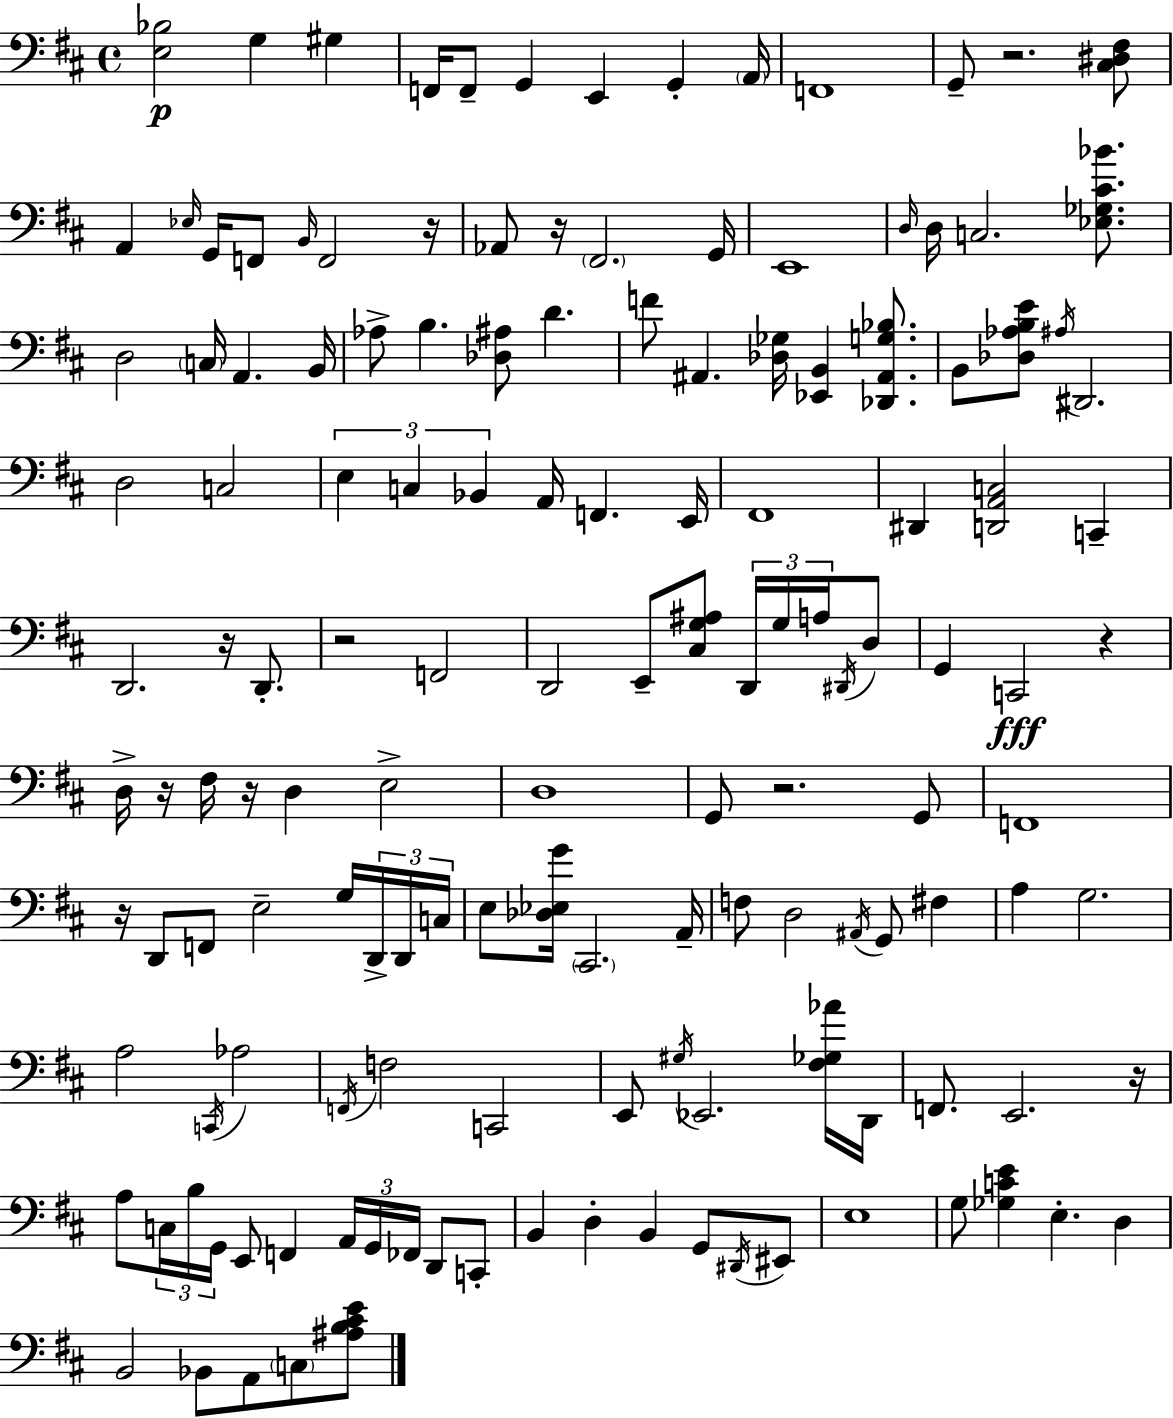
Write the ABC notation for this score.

X:1
T:
M:C
L:1/8
K:D clef=bass
!p![E,_B,]4 G,2 ^G,2 | =F,,/2 !tenuto!=F,, G,,2 E,,2 .G,,2 A,,/2 | =F,,8 | !tenuto!G,, z6 [C,^D,F,] |
A,,2 {_E,/2} G,,/2 =F,, {B,,/2} =F,,4 z/2 | _A,, z/2 F,,6 G,,/2 | E,,8 | {D,/2} D,/2 =C,6 [_E,_G,^C_B]3/2 |
D,4 =C,/2 A,,3 B,,/2 | !accent!_A, B,3 [_D,^A,] =D3 | =F ^A,,3 [_D,_G,]/2 [_E,,B,,]2 [_D,,^A,,=G,_B,]3/2 | B,, [_D,_A,B,E] {/^A,/2} ^D,,6 |
D,4 =C,4 | (3E,2 =C,2 _B,,2 A,,/2 =F,,3 E,,/2 | F,,8 | ^D,,2 [=D,,A,,=C,]4 !tenuto!=C,,2 |
D,,6 z/2 .D,,3/2 | z4 =F,,4 | D,,4 !tenuto!E,, [C,G,^A,] (3D,,/2 G,/2 =A,/2 {/^D,,/2} =D, | G,,2 !fff!=C,,4 z2 |
!accent!D,/2 z/2 F,/2 z/2 D,2 !accent!E,4 | D,8 | G,, z6 G,, | =F,,8 |
z/2 D,, =F,, !tenuto!E,4 G,/2 (3!accent!D,,/2 D,,/2 =C,/2 | E, [_D,_E,G]/2 C,,6 !tenuto!A,,/2 | =F, D,4 {/^A,,/2} G,, ^F,2 | A,2 G,6 |
A,4 {/=C,,/2} _A,4 | {/=F,,/2} =F,4 =C,,4 | E,, {/^G,/2} _E,,6 [F,_G,_A]/2 D,,/2 | =F,,3/2 E,,6 z/2 |
A, (3=C,/2 B,/2 G,,/2 E,, =F,,2 (3A,,/2 G,,/2 _F,,/2 D,, .=C,, | B,,2 .D,2 B,,2 G,, {/^D,,/2} ^E,, | E,8 | G, [_G,=CE]2 .E,3 D,2 |
B,,4 _B,, A,, =C, [^A,=B,^CE] |]